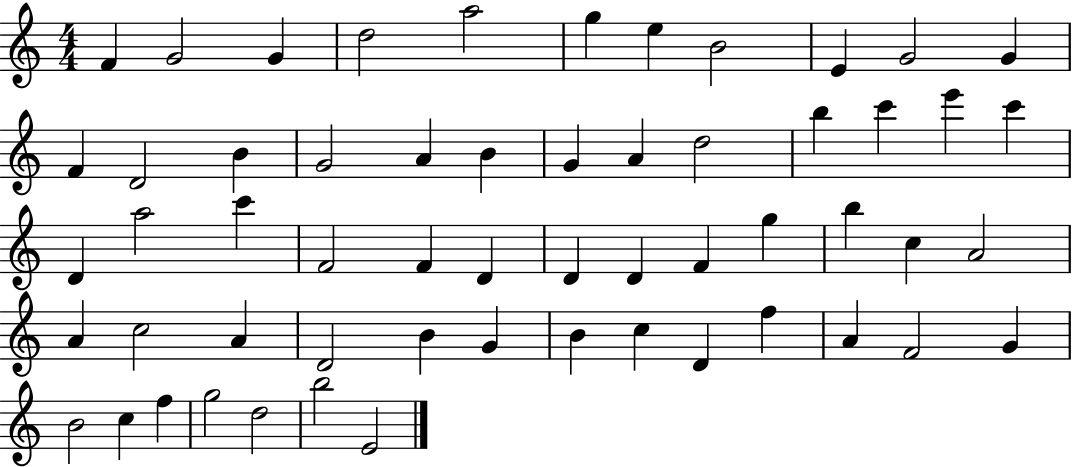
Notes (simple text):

F4/q G4/h G4/q D5/h A5/h G5/q E5/q B4/h E4/q G4/h G4/q F4/q D4/h B4/q G4/h A4/q B4/q G4/q A4/q D5/h B5/q C6/q E6/q C6/q D4/q A5/h C6/q F4/h F4/q D4/q D4/q D4/q F4/q G5/q B5/q C5/q A4/h A4/q C5/h A4/q D4/h B4/q G4/q B4/q C5/q D4/q F5/q A4/q F4/h G4/q B4/h C5/q F5/q G5/h D5/h B5/h E4/h